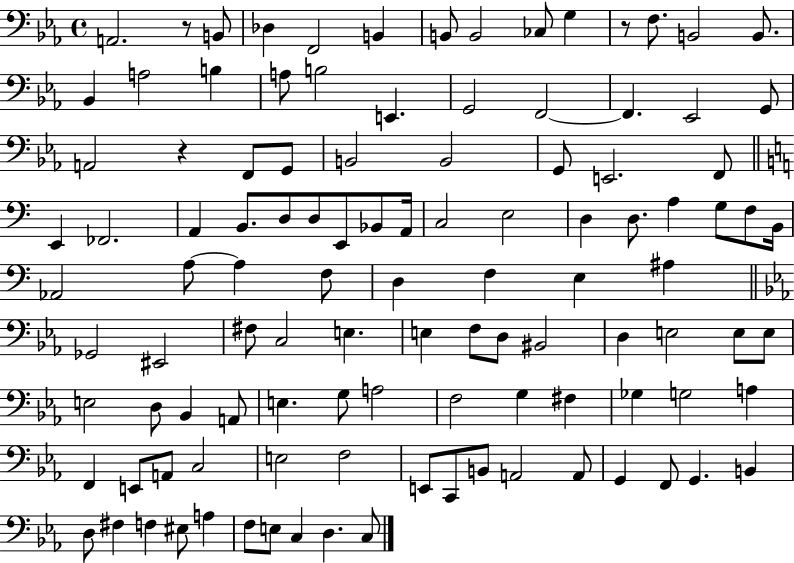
X:1
T:
M:C
L:1/8
K:Eb clef=bass
=A,,6 z =B,, | _D,2 F,,4 =B,,2 | =B,, =B,,4 _C, G,2 | z F,3/2 =B,,4 =B,,3/2 |
B,,2 =A,4 =B,2 | =A, =B,4 =E,,3 | G,,4 F,,4- | F,,3 E,,4 G,, |
=A,,4 z2 F,, G,, | =B,,4 =B,,4 | G,, =E,,6 F,, ||
K:C clef=bass
E,,2 _F,,6 | A,,2 B,,3/2 D, D, E,, _B,, A,,/2 | C,4 E,4 | D,2 D,3/2 A,2 G, F, B,,/2 |
_A,,4 =A,- =A,2 F, | D,2 F,2 E,2 ^A,2 ||
K:Eb clef=bass
_G,,4 ^E,,4 | ^F, C,4 =E,3 | =E,2 F, D, ^B,,4 | D,2 =E,4 =E, =E, |
=E,4 D, B,,2 =A,, | =E,3 G, =A,4 | F,4 G,2 ^F,2 | _G,2 =G,4 =A,2 |
F,,2 =E,, =A,, C,4 | =E,4 F,4 | =E,, C,, =B,, =A,,4 =A,, | G,,2 F,, G,,3 =B,,2 |
D, ^F,2 =F,2 ^E, =A,2 | F, =E, C,2 D,3 C, |]